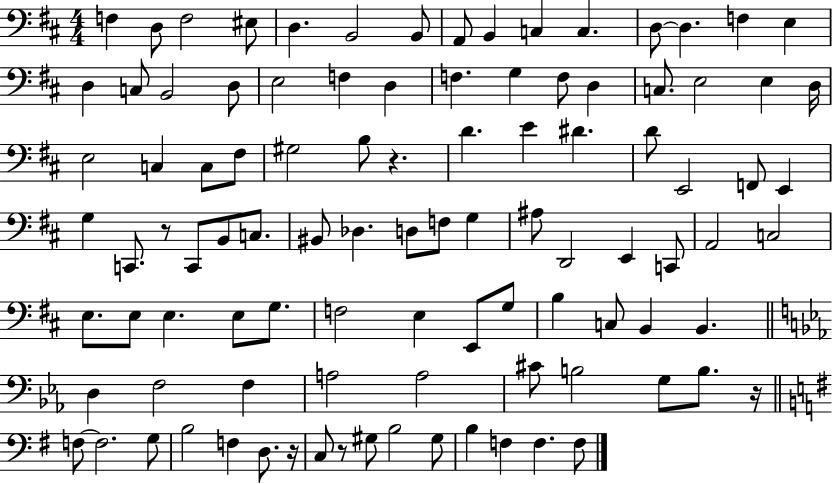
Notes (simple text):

F3/q D3/e F3/h E#3/e D3/q. B2/h B2/e A2/e B2/q C3/q C3/q. D3/e D3/q. F3/q E3/q D3/q C3/e B2/h D3/e E3/h F3/q D3/q F3/q. G3/q F3/e D3/q C3/e. E3/h E3/q D3/s E3/h C3/q C3/e F#3/e G#3/h B3/e R/q. D4/q. E4/q D#4/q. D4/e E2/h F2/e E2/q G3/q C2/e. R/e C2/e B2/e C3/e. B#2/e Db3/q. D3/e F3/e G3/q A#3/e D2/h E2/q C2/e A2/h C3/h E3/e. E3/e E3/q. E3/e G3/e. F3/h E3/q E2/e G3/e B3/q C3/e B2/q B2/q. D3/q F3/h F3/q A3/h A3/h C#4/e B3/h G3/e B3/e. R/s F3/e F3/h. G3/e B3/h F3/q D3/e. R/s C3/e R/e G#3/e B3/h G#3/e B3/q F3/q F3/q. F3/e